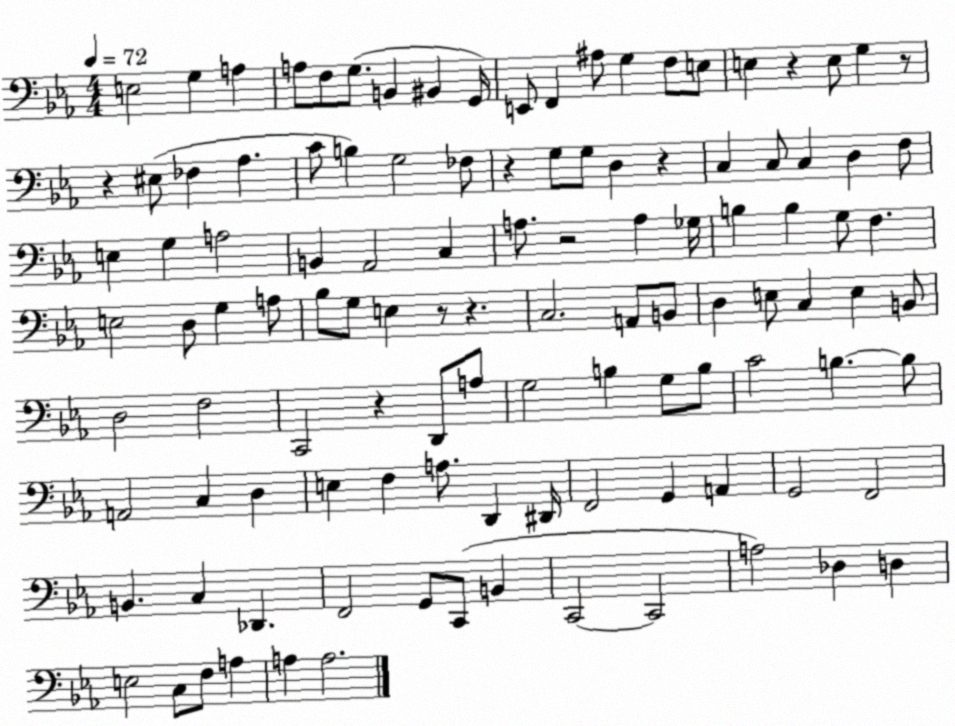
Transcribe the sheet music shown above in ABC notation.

X:1
T:
M:4/4
L:1/8
Q:1/4=72
K:Eb clef=bass
=E,4 G,2 =A,2 | =A, F, (G,3/2 =B,,2 ^B,,2 G,,/2) | =E,, F,,2 ^A, G,2 F, =E, | =E,2 z2 =E, G,2 z |
z2 (^E, _F,2 A,3 | C =B,2) G,4 _F, | z2 G, G, D,2 z2 | C,2 C, C,2 D,2 F, |
=E,2 G,2 =A,4 | =B,,2 A,,4 C,2 | =A,3/2 z4 =A,2 _G,/2 | =B,2 =B,2 G, F,3 |
=E,4 D, G,2 =A, | B, G, =E,2 z z3 | C,6 =A,, =B,, | D,2 =E, C,2 =E,2 =B,, |
D,4 F,4 | C,,4 z2 D,, =A, | G,4 =B,2 G, =B, | C4 =B,3- =B, |
=A,,4 C,2 D,2 | =E,2 F,2 =A,3/2 D,,2 ^D,,/2 | F,,4 G,,2 =A,,2 | G,,4 F,,4 |
=B,,3 C,2 _D,,3 | F,,4 G,, (C,, =B,,2 | C,,4- C,,4 | =A,4) _D,2 =D,2 |
=E,4 C, F, =A,2 | =A,2 =A,6 |]